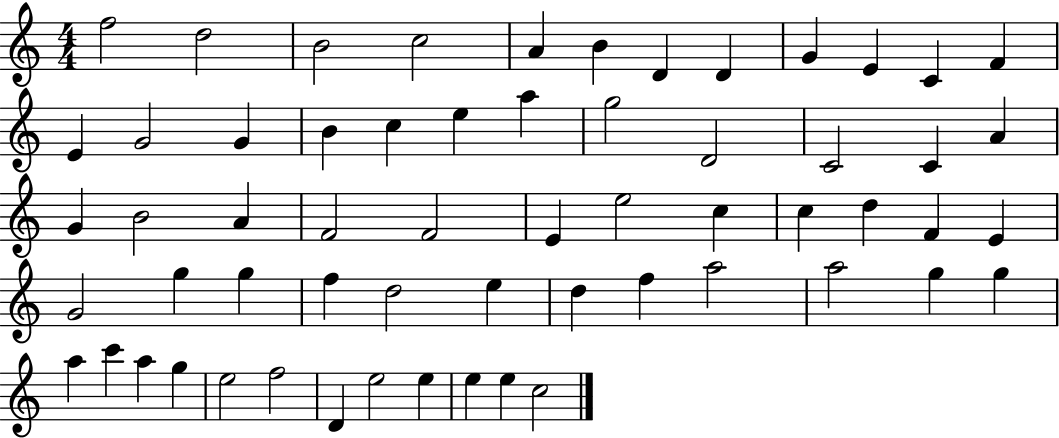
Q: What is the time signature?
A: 4/4